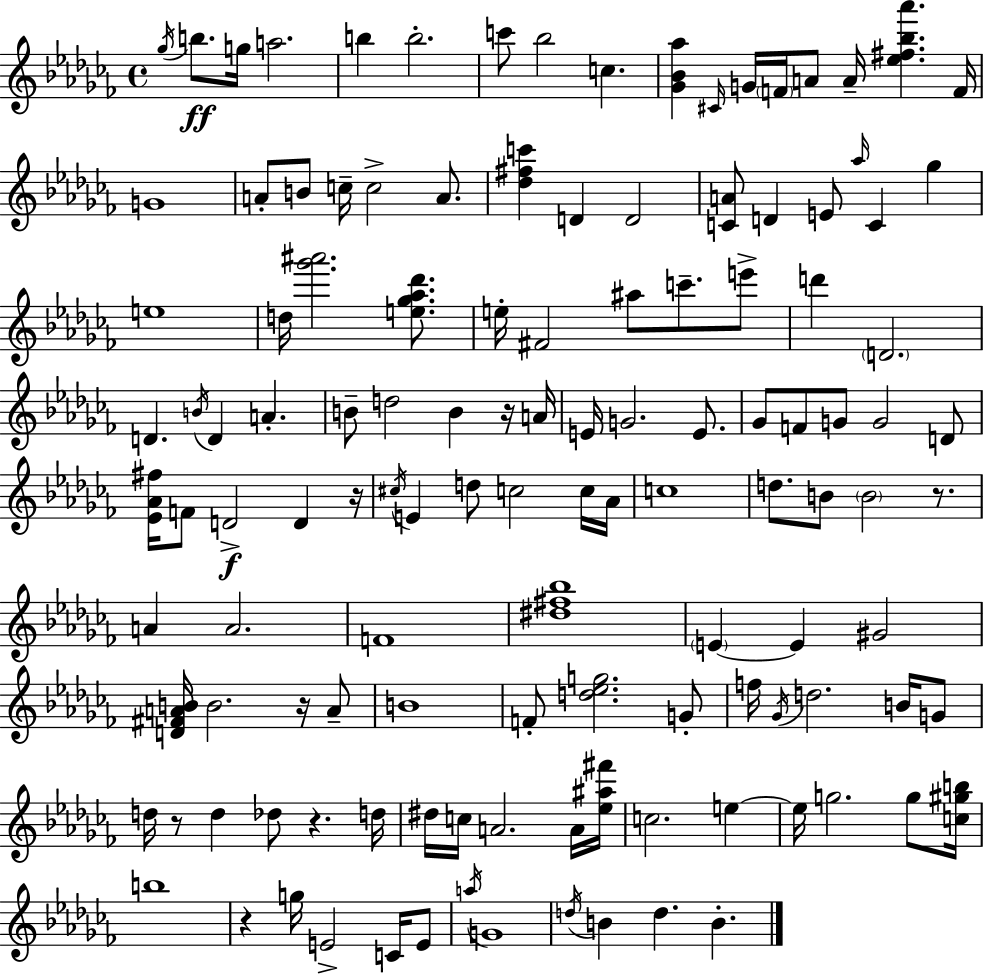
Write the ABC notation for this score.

X:1
T:
M:C
L:1/8
K:Abm
{/g/2} !ff!=b3/2 =g/2 =a6 | =b2 .=b6 | =c' b4 =c3 | [GBa]2 {^C/2} =G/2 =F/2 =A !tenuto!=A/2 [e^fb_a']3 =F/2 |
=G8 | .=A =B !tenuto!=c/2 !accent!=c4 =A3/2 | [d^f=c']2 =D2 =D4 | [=C=A] =D2 =E {_a/2} =C2 g2 |
=e8 | =d/2 [g'^a']6 [=eg_a_d']3/2 | .=e/2 ^F4 ^a !tenuto!=c'3/2 !accent!=e' | =d'2 =D6 |
=D3 {/=B/2} =D2 .=A3 | !tenuto!=B =d4 =B2 z/2 =A/2 | =E/2 =G6 =E3/2 | G =F =G =G4 =D |
[EA^f]/2 =F !f!!accent!=D4 =D2 z/2 | {/^c/2} =E2 =d =c4 =c/2 A/2 | =c8 | =d3/2 =B =B4 z3/2 |
=A2 =A6 | =F8 | [^d^fb]8 | =E2- =E2 ^G4 |
[=D^F=A=B]/2 =B6 z/2 !tenuto!=A | =B8 | .=F [=de=g]6 .=G | =f/2 {/G/2} =d6 =B/2 =G |
=d/2 z =d2 _d z3 =d/2 | ^d/2 =c/2 =A6 =A/2 [e^a^f']/2 | =c6 =e2- | =e/2 =g6 =g [=c^g=b]/2 |
=b8 | z2 =g/2 !accent!=E4 =C/2 =E | {/=a/2} =G8 | {/=d/2} =B2 =d3 .=B3 |]